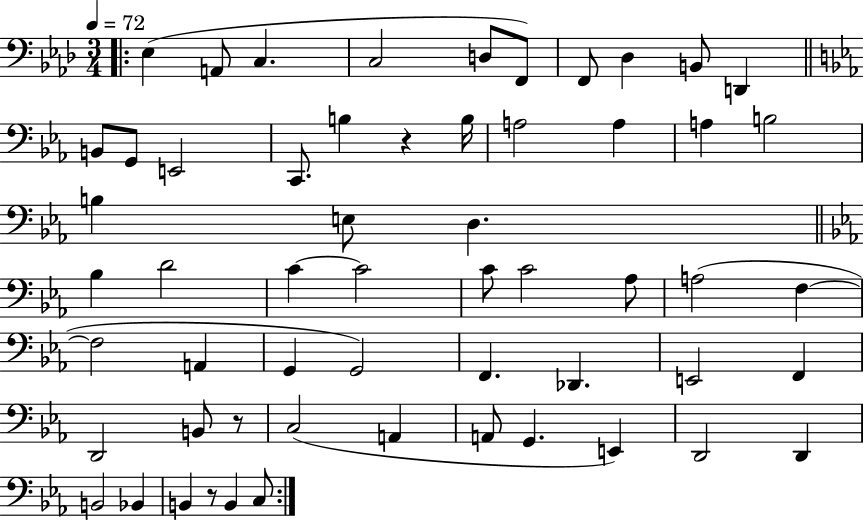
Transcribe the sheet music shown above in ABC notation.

X:1
T:
M:3/4
L:1/8
Q:1/4=72
K:Ab clef=bass
|: (E,2 =A,, C,3 | C,4 =D, F,,) | F,, D,2 =B,, =D,,2 ||
K:Eb clef=bass
=B,, G,, =E,,4 | C,,3/2 =B,2 z2 =B,/2 | =A,4 =A,2 | =A,2 =B,4 |
=B,2 =E, D,3 ||
K:Eb clef=bass
B,2 D4 | C2- C4 | C C4 A, | (=A,4 F,2- |
F,4 =A,,2 | G,,2 G,,4) | F,,3 _D,,3 | =E,,4 F,,2 |
D,,4 =B,, z | (C,4 =A,,2 | =A,, G,,3 =E,,2) | D,,4 D,,2 |
=B,,4 _B,,2 | =B,,2 z =B,,2 C, :|